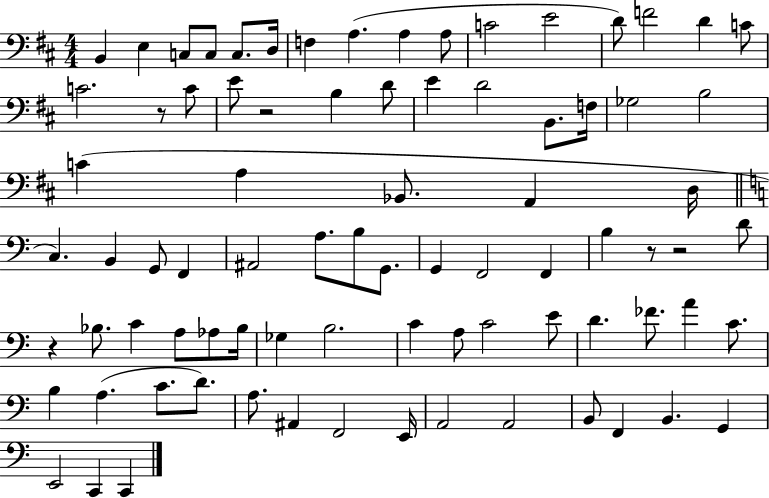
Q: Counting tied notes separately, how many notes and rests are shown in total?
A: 82